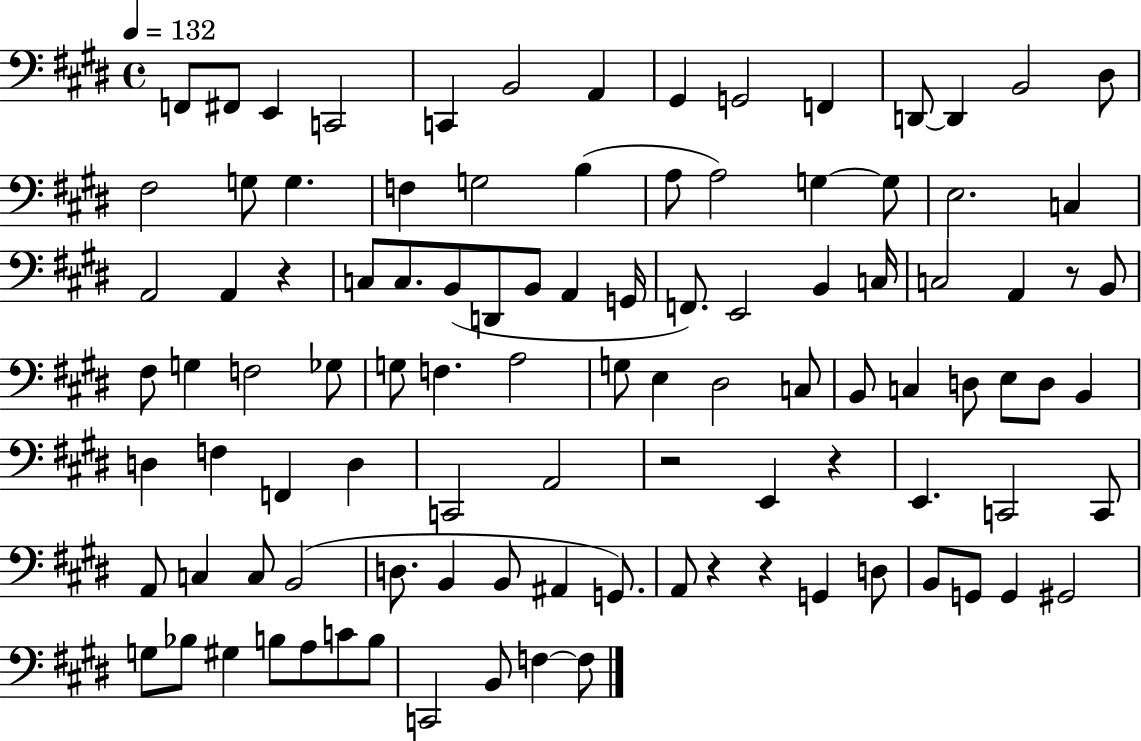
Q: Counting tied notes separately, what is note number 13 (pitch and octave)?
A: B2